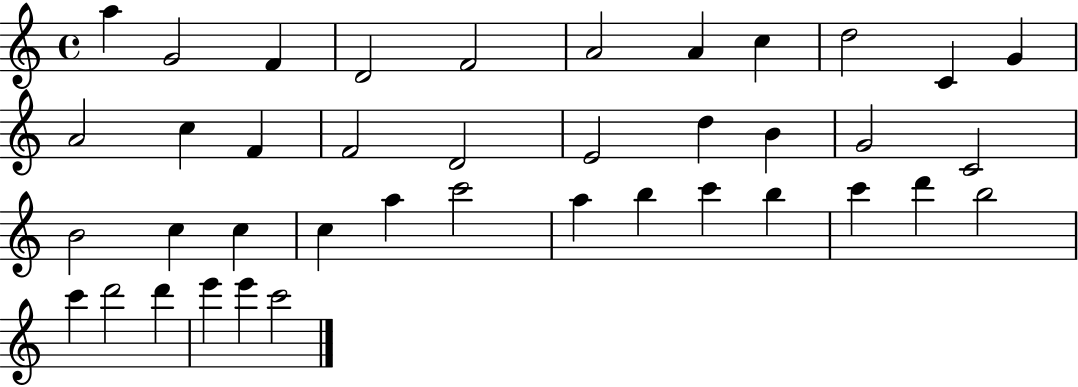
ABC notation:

X:1
T:
M:C
L:1/8
K:C
a2 G4 F2 | D4 F4 | A4 A2 c2 | d4 C2 G2 |
A4 c2 F2 | F4 D4 | E4 d2 B2 | G4 C4 |
B4 c2 c2 | c2 a2 c'4 | a2 b2 c'2 b2 | c'2 d'2 b4 |
c'2 d'4 d'2 | e'2 e'2 c'4 |]